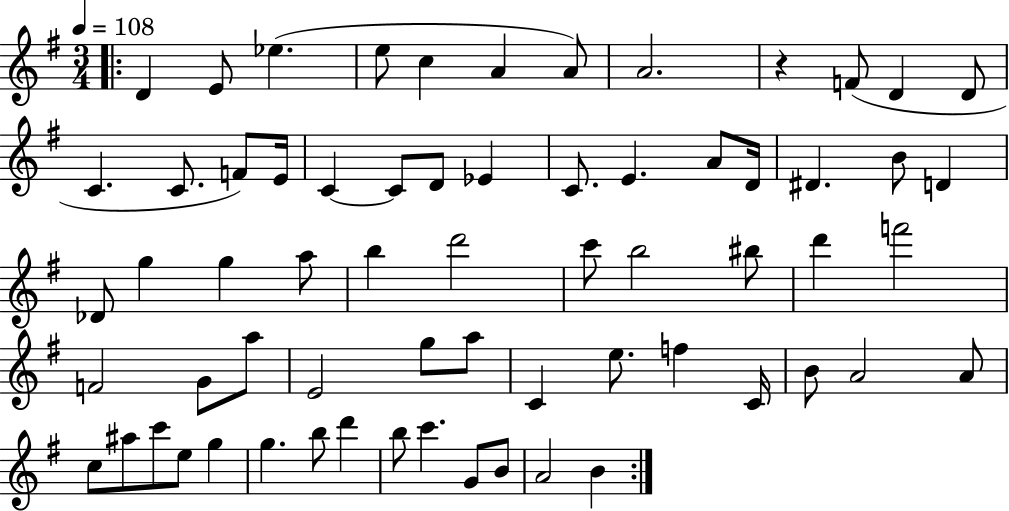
D4/q E4/e Eb5/q. E5/e C5/q A4/q A4/e A4/h. R/q F4/e D4/q D4/e C4/q. C4/e. F4/e E4/s C4/q C4/e D4/e Eb4/q C4/e. E4/q. A4/e D4/s D#4/q. B4/e D4/q Db4/e G5/q G5/q A5/e B5/q D6/h C6/e B5/h B#5/e D6/q F6/h F4/h G4/e A5/e E4/h G5/e A5/e C4/q E5/e. F5/q C4/s B4/e A4/h A4/e C5/e A#5/e C6/e E5/e G5/q G5/q. B5/e D6/q B5/e C6/q. G4/e B4/e A4/h B4/q